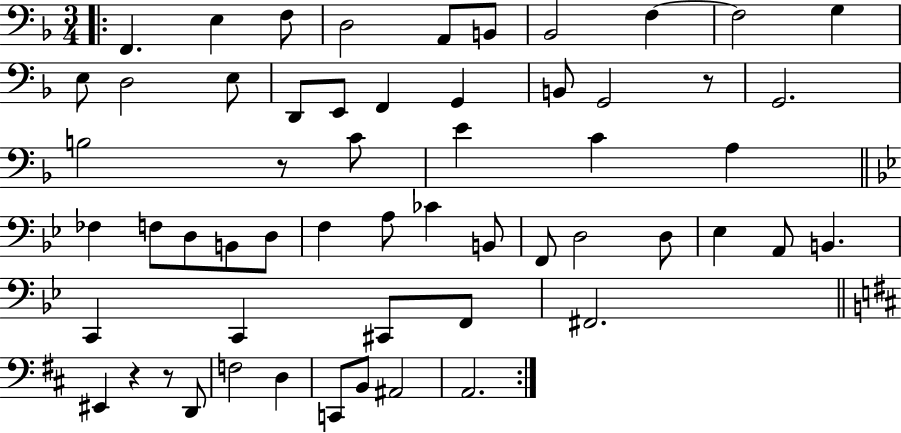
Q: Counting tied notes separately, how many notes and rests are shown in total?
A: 57